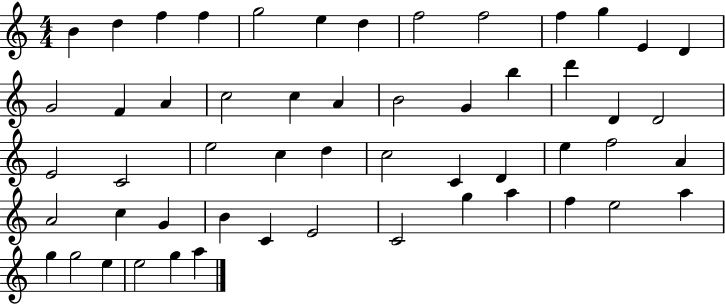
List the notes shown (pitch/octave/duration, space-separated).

B4/q D5/q F5/q F5/q G5/h E5/q D5/q F5/h F5/h F5/q G5/q E4/q D4/q G4/h F4/q A4/q C5/h C5/q A4/q B4/h G4/q B5/q D6/q D4/q D4/h E4/h C4/h E5/h C5/q D5/q C5/h C4/q D4/q E5/q F5/h A4/q A4/h C5/q G4/q B4/q C4/q E4/h C4/h G5/q A5/q F5/q E5/h A5/q G5/q G5/h E5/q E5/h G5/q A5/q